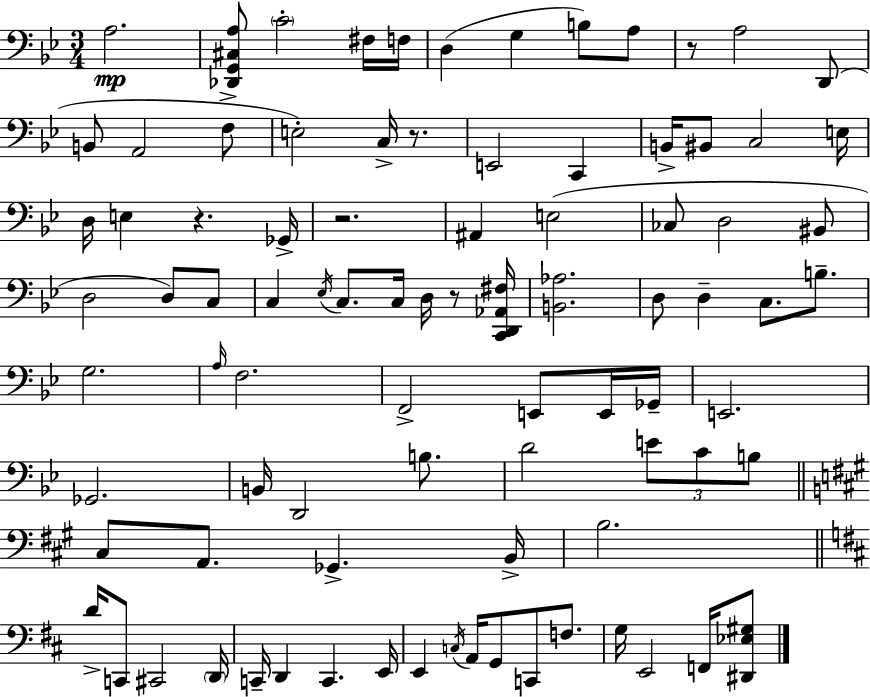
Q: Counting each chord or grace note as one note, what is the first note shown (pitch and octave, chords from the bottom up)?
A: A3